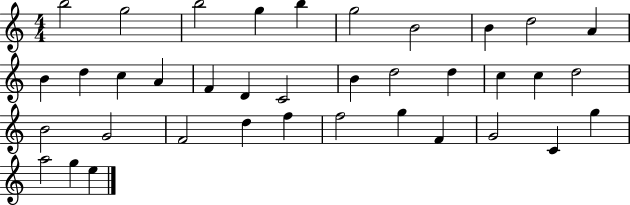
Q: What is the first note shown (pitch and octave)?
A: B5